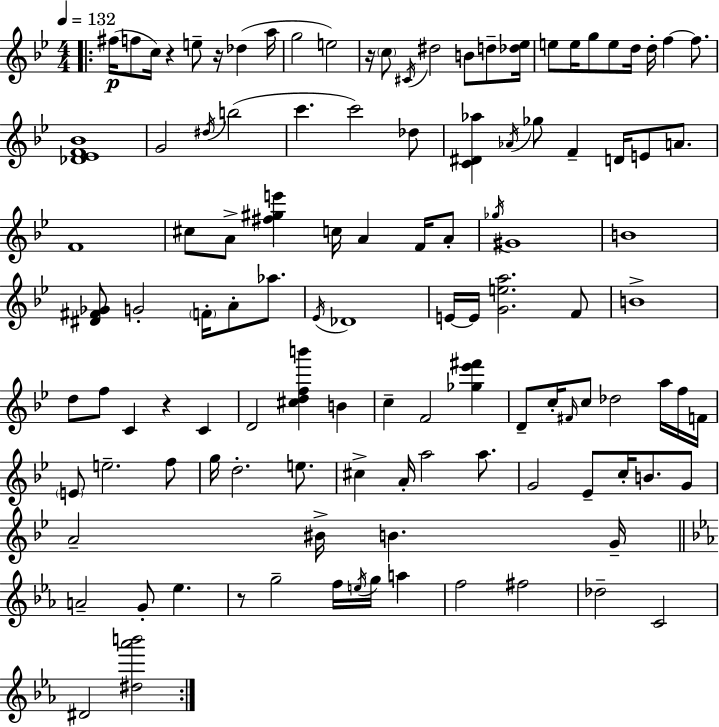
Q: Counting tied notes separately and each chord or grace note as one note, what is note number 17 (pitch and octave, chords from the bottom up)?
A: G5